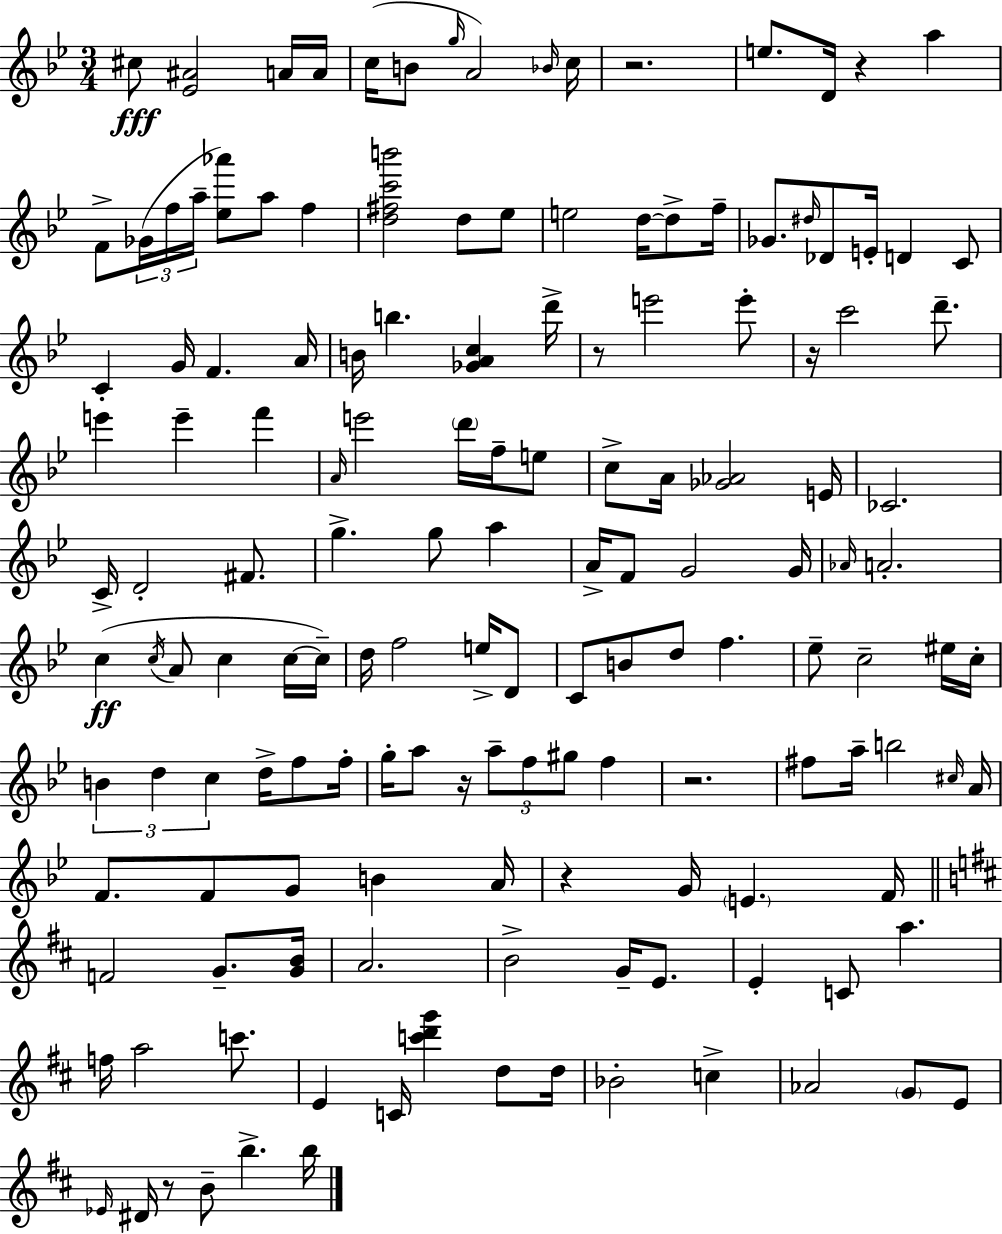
C#5/e [Eb4,A#4]/h A4/s A4/s C5/s B4/e {G5/s} A4/h {Bb4/s} C5/s R/h. E5/e. D4/s R/q A5/q F4/e 3(Gb4/s F5/s A5/s) [Eb5,Ab6]/e A5/e F5/q [D5,F#5,C6,B6]/h D5/e Eb5/e E5/h D5/s D5/e F5/s Gb4/e. {D#5/s} Db4/e E4/s D4/q C4/e C4/q G4/s F4/q. A4/s B4/s B5/q. [Gb4,A4,C5]/q D6/s R/e E6/h E6/e R/s C6/h D6/e. E6/q E6/q F6/q {A4/s} E6/h D6/s F5/s E5/e C5/e A4/s [Gb4,Ab4]/h E4/s Cb4/h. C4/s D4/h F#4/e. G5/q. G5/e A5/q A4/s F4/e G4/h G4/s {Ab4/s} A4/h. C5/q {C5/s} A4/e C5/q C5/s C5/s D5/s F5/h E5/s D4/e C4/e B4/e D5/e F5/q. Eb5/e C5/h E#5/s C5/s 3(B4/q D5/q C5/q) D5/s F5/e F5/s G5/s A5/e R/s 3(A5/e F5/e G#5/e) F5/q R/h. F#5/e A5/s B5/h {C#5/s} A4/s F4/e. F4/e G4/e B4/q A4/s R/q G4/s E4/q. F4/s F4/h G4/e. [G4,B4]/s A4/h. B4/h G4/s E4/e. E4/q C4/e A5/q. F5/s A5/h C6/e. E4/q C4/s [C6,D6,G6]/q D5/e D5/s Bb4/h C5/q Ab4/h G4/e E4/e {Eb4/s} D#4/s R/e B4/e B5/q. B5/s